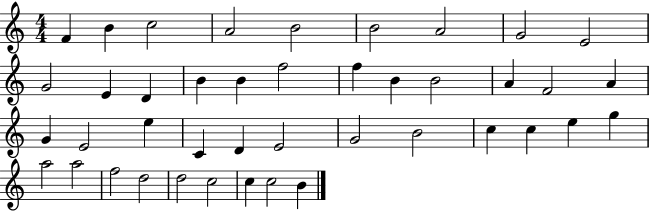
X:1
T:
M:4/4
L:1/8
K:C
F2 B2 c4 | A4 B4 | B4 A4 | G4 E4 |
G4 E2 D2 | B2 B2 f4 | f2 B2 B4 | A2 F4 A2 |
G2 E4 e2 | C2 D2 E4 | G4 B4 | c2 c2 e2 g2 |
a4 a4 | f4 d4 | d4 c4 | c2 c4 B2 |]